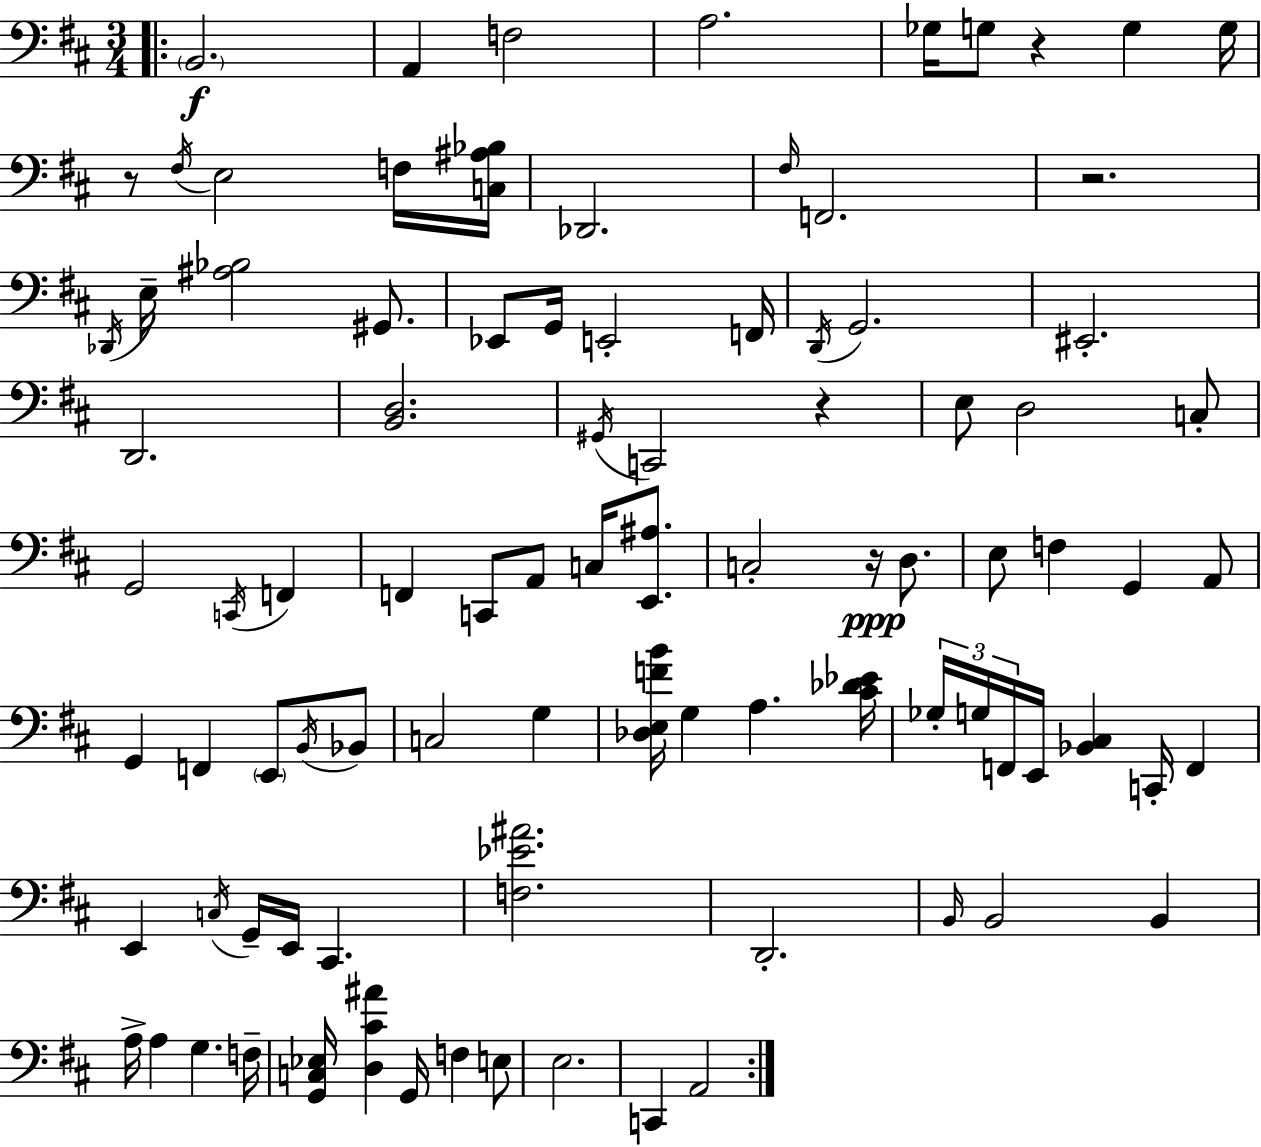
{
  \clef bass
  \numericTimeSignature
  \time 3/4
  \key d \major
  \repeat volta 2 { \bar ".|:" \parenthesize b,2.\f | a,4 f2 | a2. | ges16 g8 r4 g4 g16 | \break r8 \acciaccatura { fis16 } e2 f16 <c ais bes>16 | des,2. | \grace { fis16 } f,2. | r2. | \break \acciaccatura { des,16 } e16-- <ais bes>2 gis,8. | ees,8 g,16 e,2-. f,16 | \acciaccatura { d,16 } g,2. | eis,2.-. | \break d,2. | <b, d>2. | \acciaccatura { gis,16 } c,2 r4 | e8 d2 c8-. | \break g,2 \acciaccatura { c,16 } f,4 | f,4 c,8 a,8 c16 <e, ais>8. | c2-. r16\ppp d8. | e8 f4 g,4 a,8 | \break g,4 f,4 \parenthesize e,8 \acciaccatura { b,16 } bes,8 | c2 g4 | <des e f' b'>16 g4 a4. <cis' des' ees'>16 | \tuplet 3/2 { ges16-. g16 f,16 } e,16 <bes, cis>4 c,16-. f,4 | \break e,4 \acciaccatura { c16 } g,16-- e,16 cis,4. | <f ees' ais'>2. | d,2.-. | \grace { b,16 } b,2 b,4 | \break a16-> a4 g4. f16-- | <g, c ees>16 <d cis' ais'>4 g,16 f4 e8 | e2. | c,4 a,2 | \break }
}